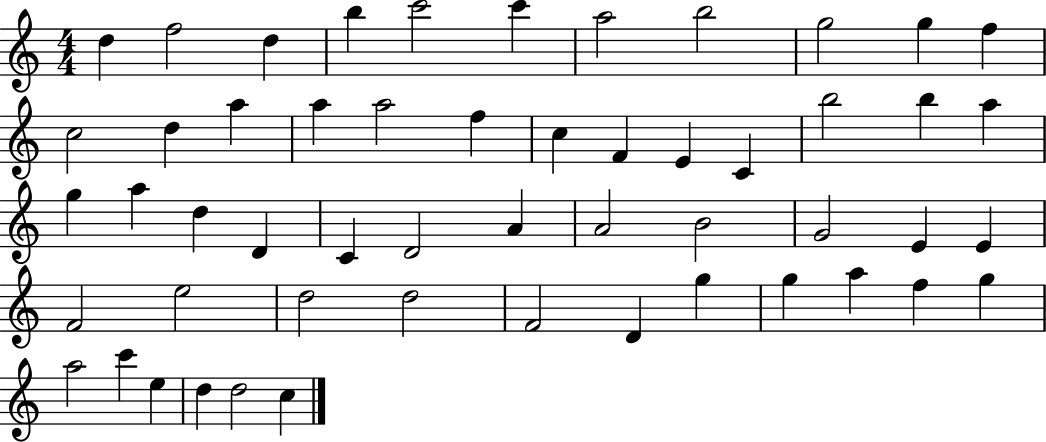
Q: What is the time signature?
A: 4/4